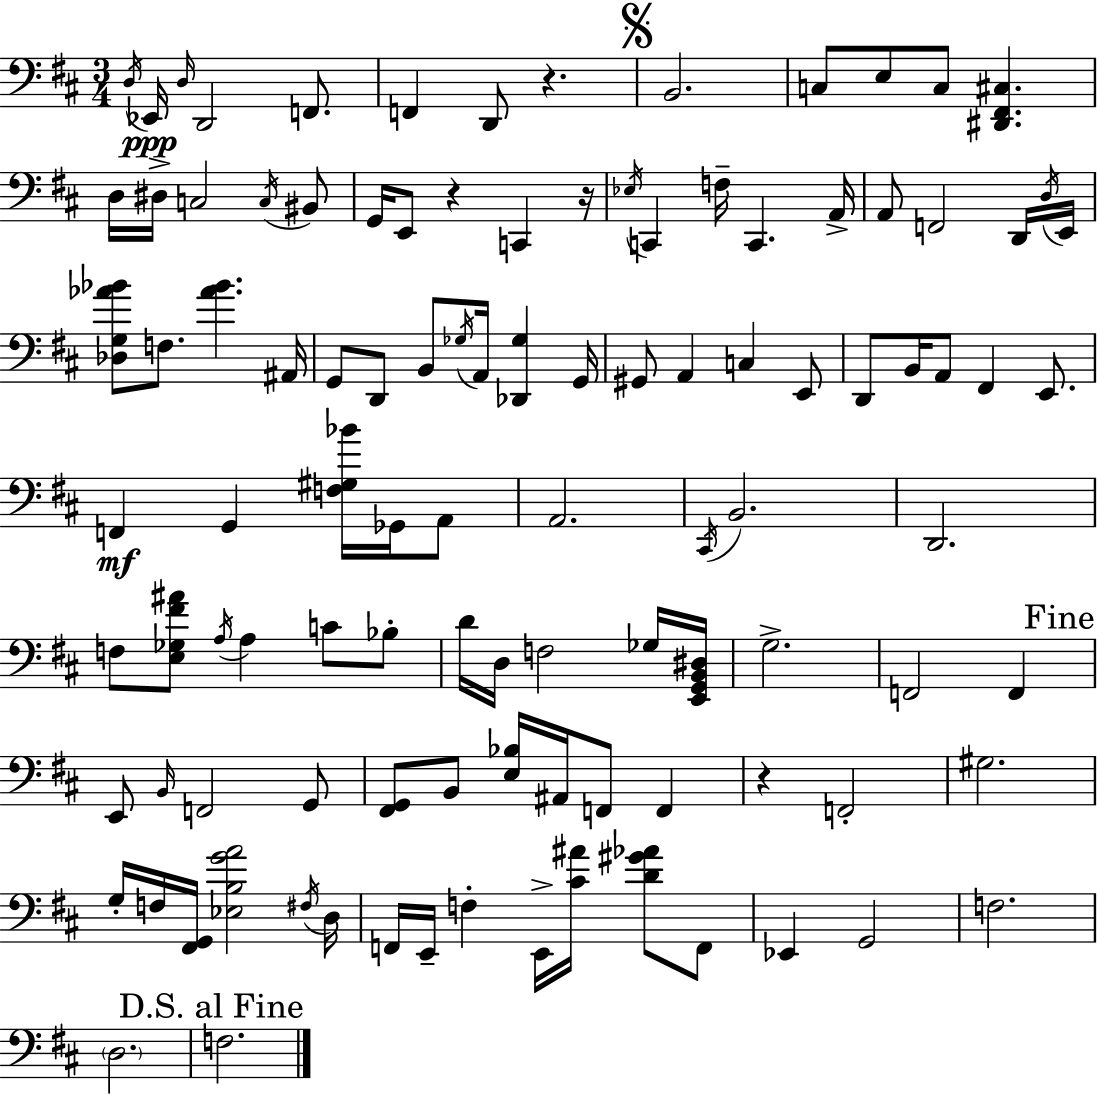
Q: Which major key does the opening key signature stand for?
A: D major